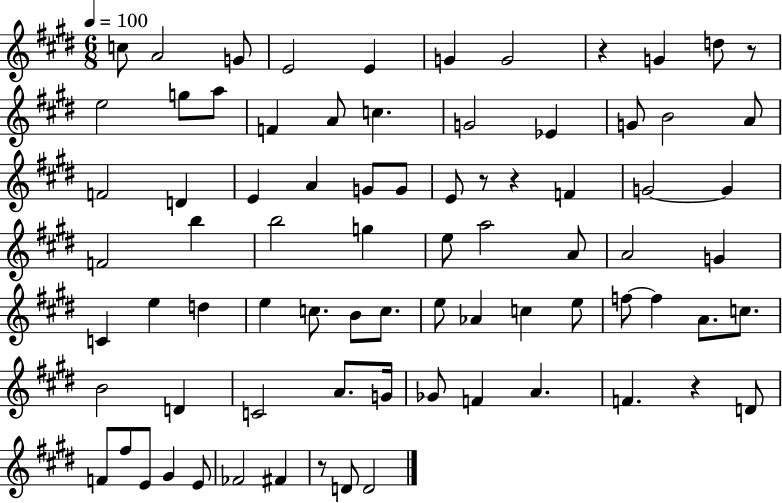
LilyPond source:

{
  \clef treble
  \numericTimeSignature
  \time 6/8
  \key e \major
  \tempo 4 = 100
  c''8 a'2 g'8 | e'2 e'4 | g'4 g'2 | r4 g'4 d''8 r8 | \break e''2 g''8 a''8 | f'4 a'8 c''4. | g'2 ees'4 | g'8 b'2 a'8 | \break f'2 d'4 | e'4 a'4 g'8 g'8 | e'8 r8 r4 f'4 | g'2~ g'4 | \break f'2 b''4 | b''2 g''4 | e''8 a''2 a'8 | a'2 g'4 | \break c'4 e''4 d''4 | e''4 c''8. b'8 c''8. | e''8 aes'4 c''4 e''8 | f''8~ f''4 a'8. c''8. | \break b'2 d'4 | c'2 a'8. g'16 | ges'8 f'4 a'4. | f'4. r4 d'8 | \break f'8 fis''8 e'8 gis'4 e'8 | fes'2 fis'4 | r8 d'8 d'2 | \bar "|."
}